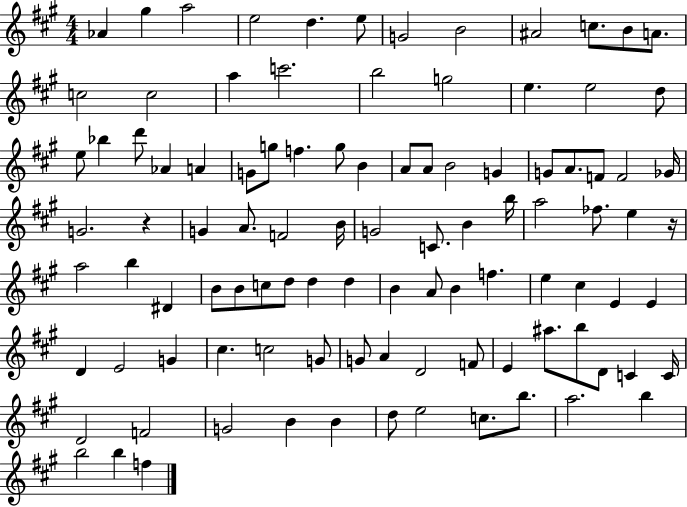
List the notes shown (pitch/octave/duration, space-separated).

Ab4/q G#5/q A5/h E5/h D5/q. E5/e G4/h B4/h A#4/h C5/e. B4/e A4/e. C5/h C5/h A5/q C6/h. B5/h G5/h E5/q. E5/h D5/e E5/e Bb5/q D6/e Ab4/q A4/q G4/e G5/e F5/q. G5/e B4/q A4/e A4/e B4/h G4/q G4/e A4/e. F4/e F4/h Gb4/s G4/h. R/q G4/q A4/e. F4/h B4/s G4/h C4/e. B4/q B5/s A5/h Fb5/e. E5/q R/s A5/h B5/q D#4/q B4/e B4/e C5/e D5/e D5/q D5/q B4/q A4/e B4/q F5/q. E5/q C#5/q E4/q E4/q D4/q E4/h G4/q C#5/q. C5/h G4/e G4/e A4/q D4/h F4/e E4/q A#5/e. B5/e D4/e C4/q C4/s D4/h F4/h G4/h B4/q B4/q D5/e E5/h C5/e. B5/e. A5/h. B5/q B5/h B5/q F5/q